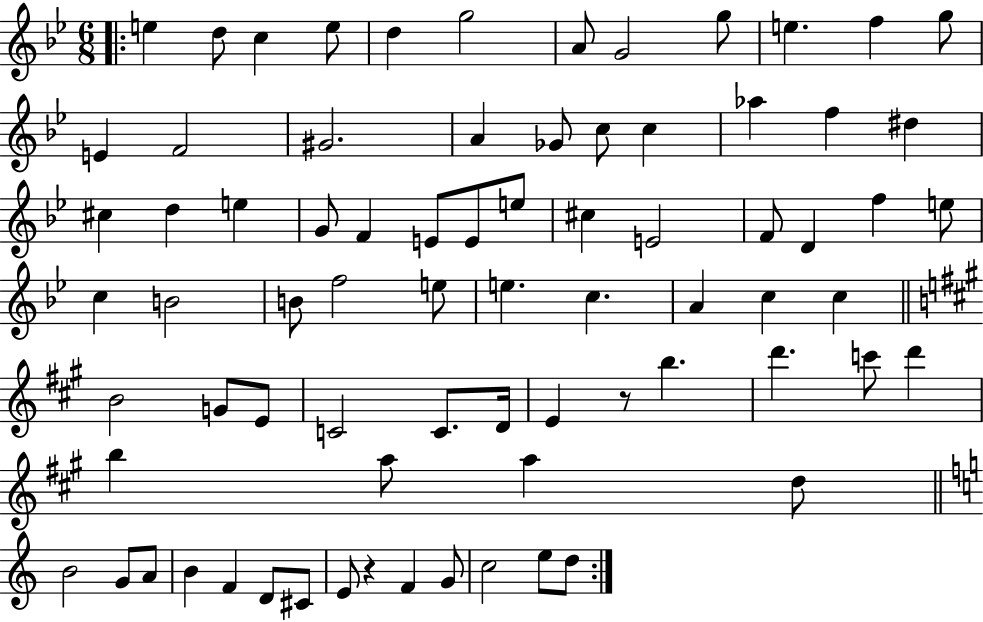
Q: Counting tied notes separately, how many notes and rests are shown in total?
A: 76